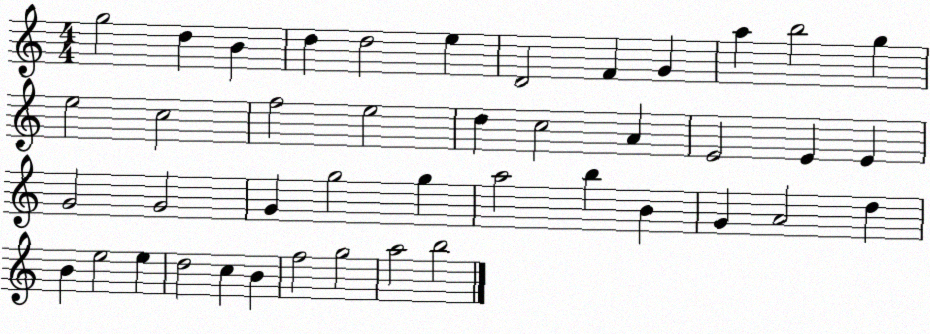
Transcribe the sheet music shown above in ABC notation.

X:1
T:
M:4/4
L:1/8
K:C
g4 d2 B2 | d2 d4 e2 | D4 F2 G2 | a2 b4 g2 |
e4 c4 | f4 e4 | d2 c4 A2 | E4 E2 E2 |
G4 G4 | G2 g4 g2 | a4 b2 B2 | G2 A4 d2 |
B2 e4 e2 | d4 c2 B2 | f4 g4 | a4 b4 |]